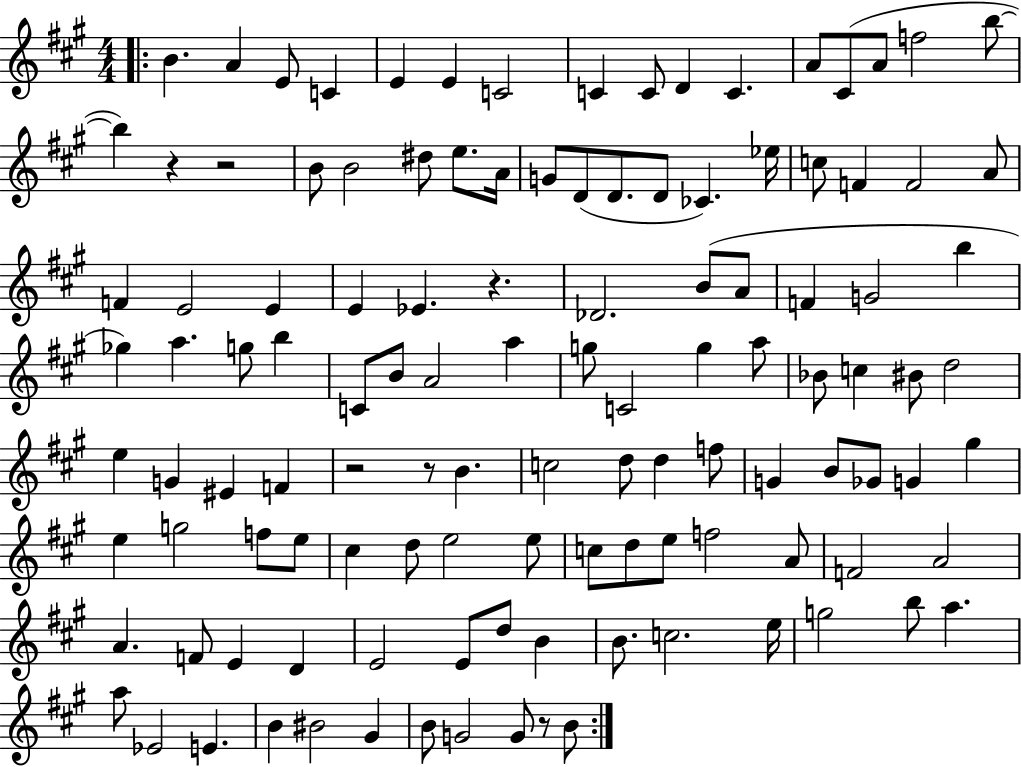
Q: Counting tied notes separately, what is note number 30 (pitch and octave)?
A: F4